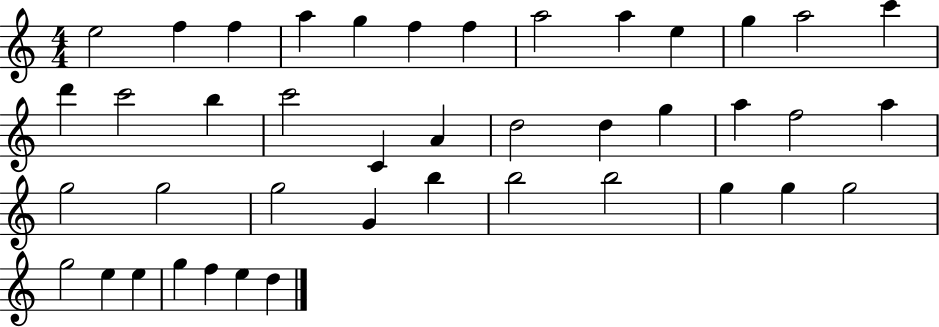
X:1
T:
M:4/4
L:1/8
K:C
e4 f2 f2 | a2 g2 f2 f2 | a4 a2 e2 | g2 a4 c'2 |
d'2 c'4 b2 | c'4 C2 A2 | d4 d2 g2 | a2 f4 a2 |
g4 g4 | g4 G2 b2 | b4 b4 | g2 g2 g4 |
g4 e2 e2 | g2 f2 e2 d2 |]